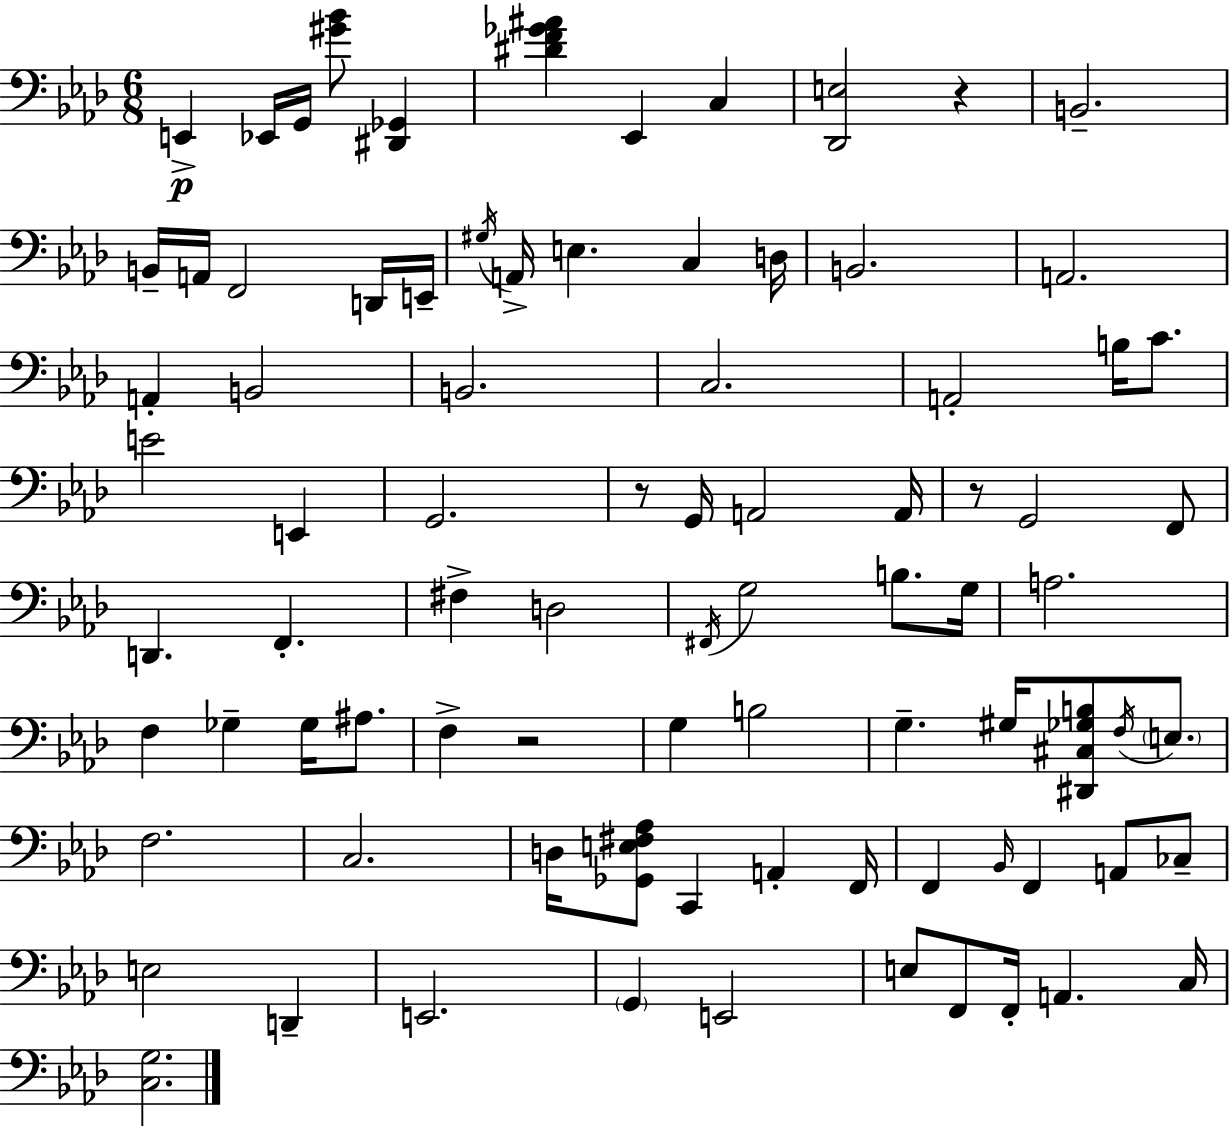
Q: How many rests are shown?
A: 4